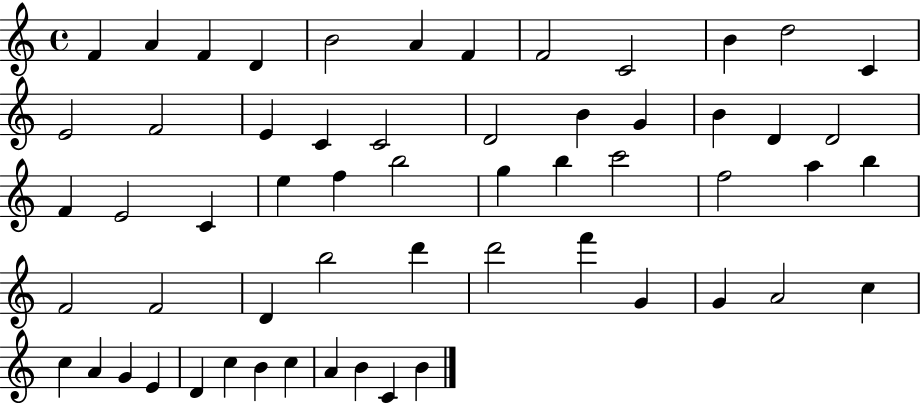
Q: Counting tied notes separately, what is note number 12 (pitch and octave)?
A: C4